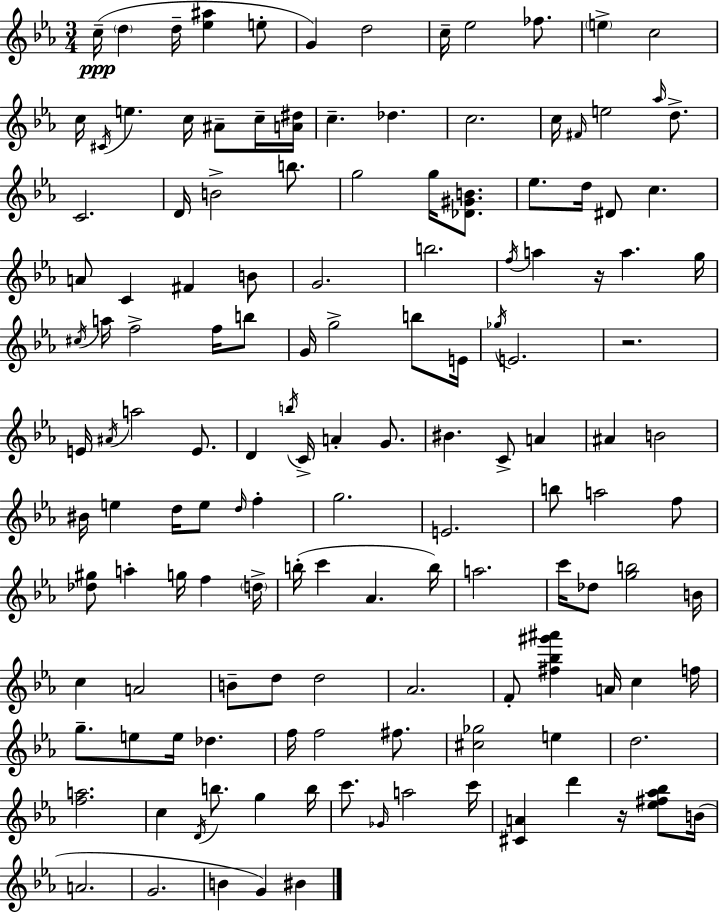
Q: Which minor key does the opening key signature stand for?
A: C minor